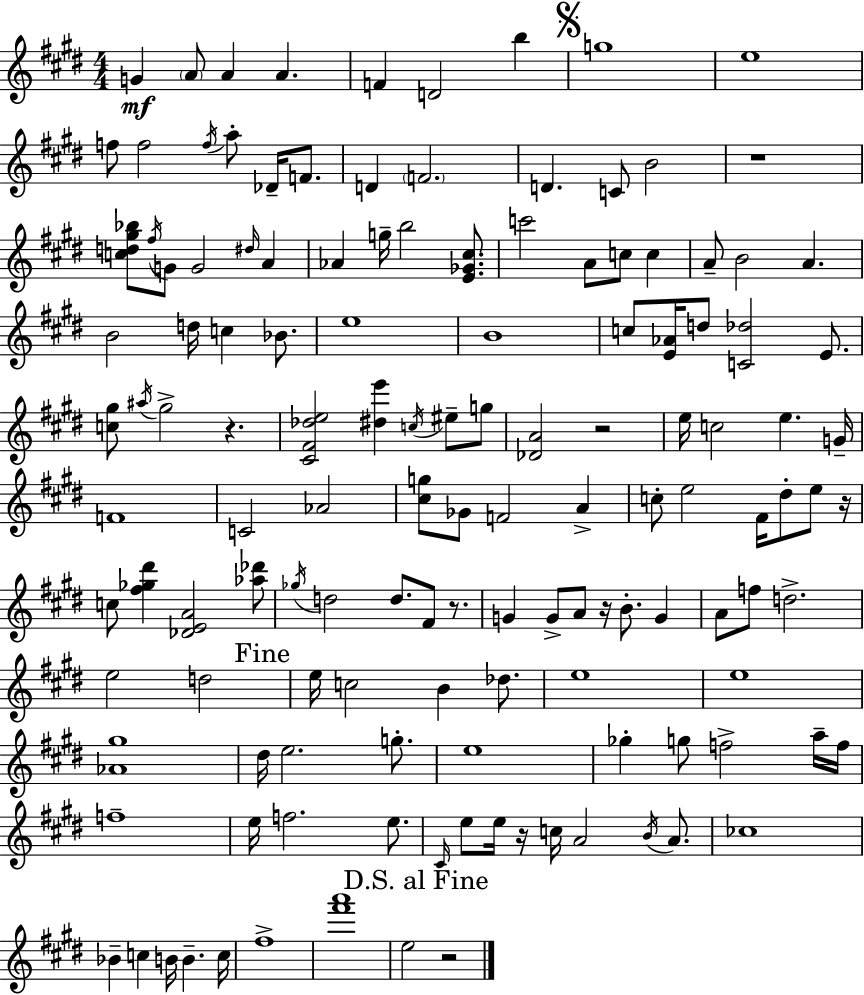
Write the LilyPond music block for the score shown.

{
  \clef treble
  \numericTimeSignature
  \time 4/4
  \key e \major
  g'4\mf \parenthesize a'8 a'4 a'4. | f'4 d'2 b''4 | \mark \markup { \musicglyph "scripts.segno" } g''1 | e''1 | \break f''8 f''2 \acciaccatura { f''16 } a''8-. des'16-- f'8. | d'4 \parenthesize f'2. | d'4. c'8 b'2 | r1 | \break <c'' d'' gis'' bes''>8 \acciaccatura { fis''16 } g'8 g'2 \grace { dis''16 } a'4 | aes'4 g''16-- b''2 <e' ges' cis''>8. | c'''2 a'8 c''8 c''4 | a'8-- b'2 a'4. | \break b'2 d''16 c''4 bes'8. | e''1 | b'1 | c''8 <e' aes'>16 d''8 <c' des''>2 e'8. | \break <c'' gis''>8 \acciaccatura { ais''16 } gis''2-> r4. | <cis' fis' des'' e''>2 <dis'' e'''>4 \acciaccatura { c''16 } eis''8-- g''8 | <des' a'>2 r2 | e''16 c''2 e''4. g'16-- | \break f'1 | c'2 aes'2 | <cis'' g''>8 ges'8 f'2 a'4-> | c''8-. e''2 fis'16 dis''8-. e''8 r16 | \break c''8 <fis'' ges'' dis'''>4 <des' e' a'>2 <aes'' des'''>8 | \acciaccatura { ges''16 } d''2 d''8. fis'8 r8. | g'4 g'8-> a'8 r16 b'8.-. g'4 | a'8 f''8 d''2.-> | \break e''2 d''2 | \once \override Score.RehearsalMark.break-visibility = #begin-of-line-invisible \once \override Score.RehearsalMark.self-alignment-X = #RIGHT \mark "Fine" e''16 c''2 b'4 des''8. | e''1 | e''1 | \break <aes' gis''>1 | dis''16 e''2. g''8.-. | e''1 | ges''4-. g''8 f''2-> a''16-- f''16 | \break f''1-- | e''16 f''2. e''8. | \grace { cis'16 } e''8 e''16 r16 c''16 a'2 \acciaccatura { b'16 } a'8. | ces''1 | \break bes'4-- c''4 b'16 b'4.-- c''16 | fis''1-> | <fis''' a'''>1 | e''2 r2 | \break \once \override Score.RehearsalMark.break-visibility = #begin-of-line-invisible \once \override Score.RehearsalMark.self-alignment-X = #RIGHT \mark "D.S. al Fine" \bar "|."
}